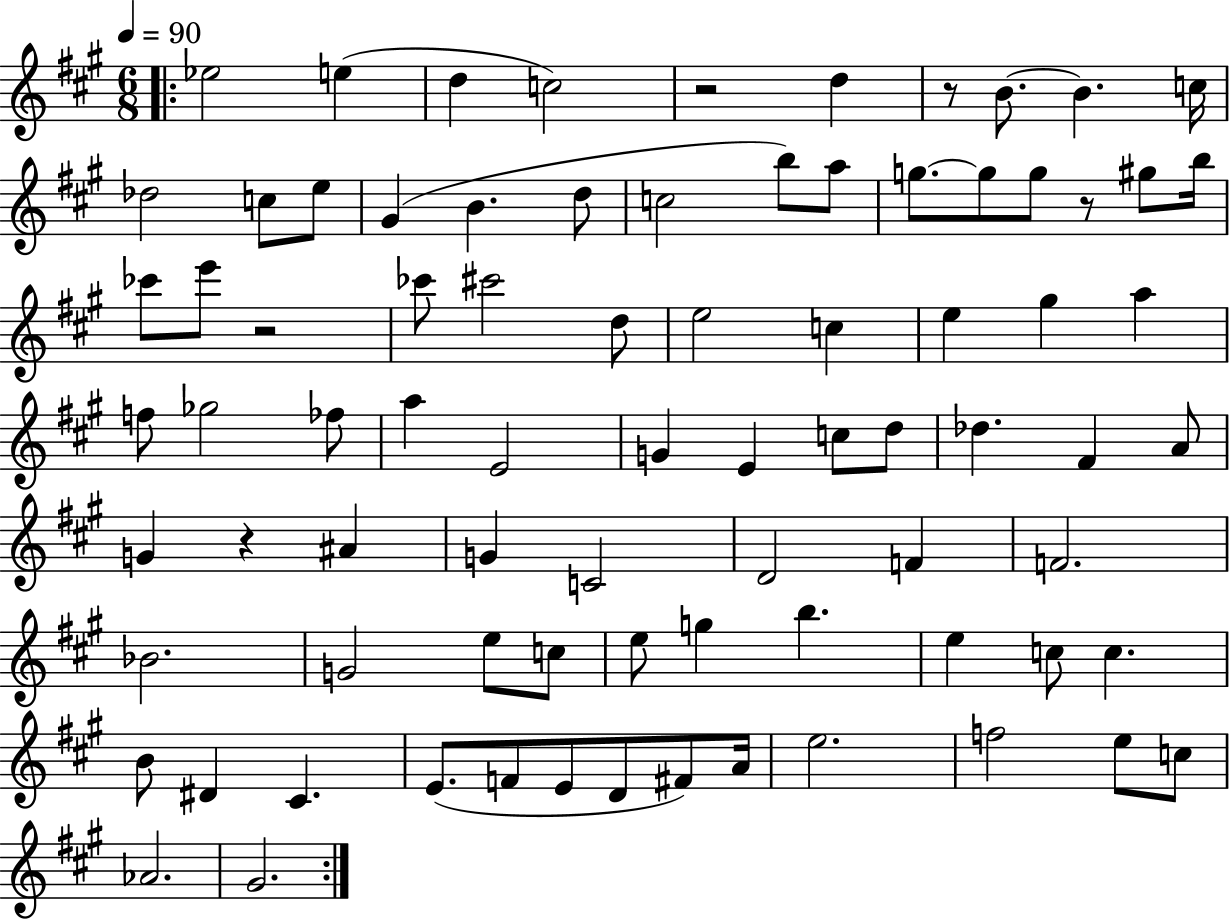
Eb5/h E5/q D5/q C5/h R/h D5/q R/e B4/e. B4/q. C5/s Db5/h C5/e E5/e G#4/q B4/q. D5/e C5/h B5/e A5/e G5/e. G5/e G5/e R/e G#5/e B5/s Cb6/e E6/e R/h Cb6/e C#6/h D5/e E5/h C5/q E5/q G#5/q A5/q F5/e Gb5/h Fb5/e A5/q E4/h G4/q E4/q C5/e D5/e Db5/q. F#4/q A4/e G4/q R/q A#4/q G4/q C4/h D4/h F4/q F4/h. Bb4/h. G4/h E5/e C5/e E5/e G5/q B5/q. E5/q C5/e C5/q. B4/e D#4/q C#4/q. E4/e. F4/e E4/e D4/e F#4/e A4/s E5/h. F5/h E5/e C5/e Ab4/h. G#4/h.